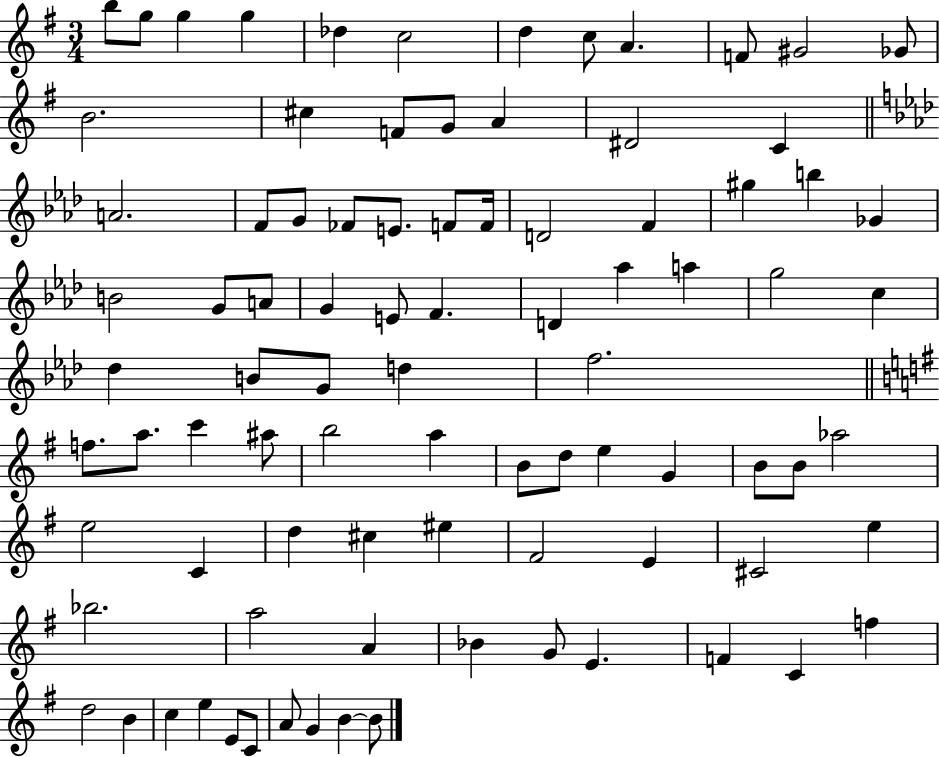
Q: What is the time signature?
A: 3/4